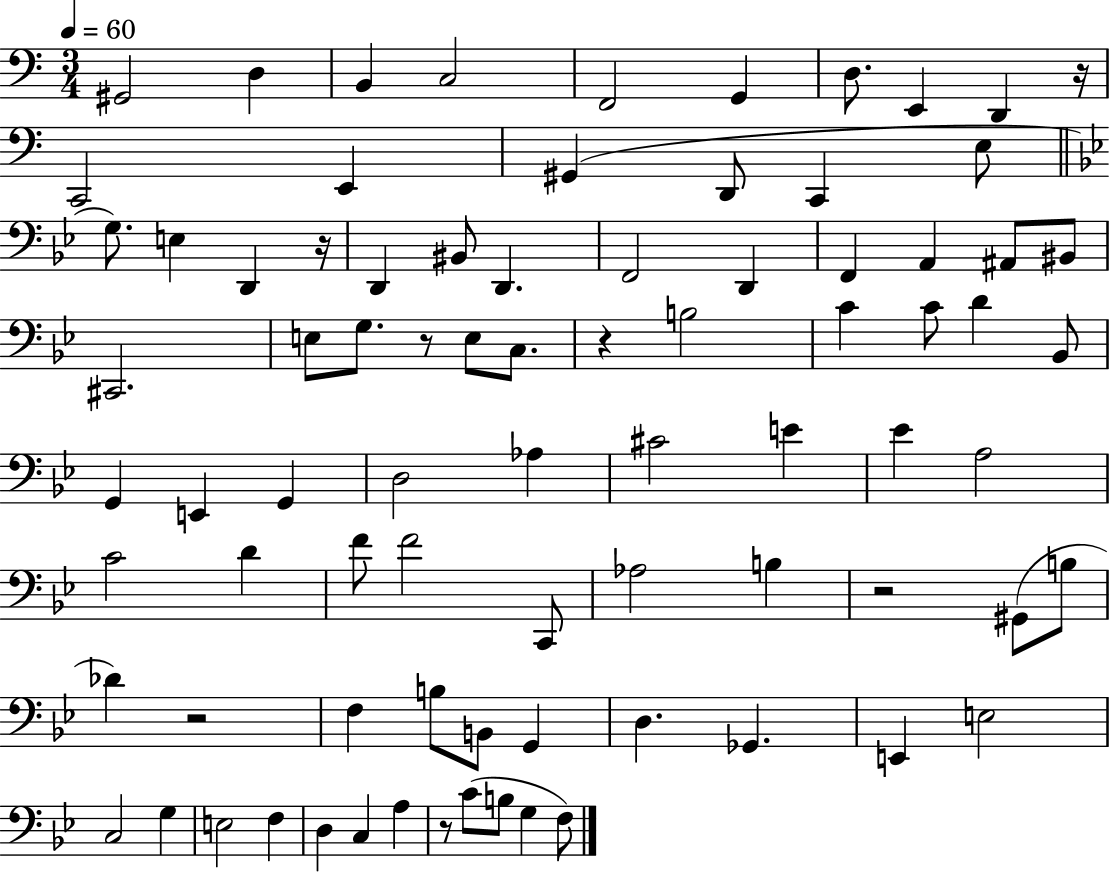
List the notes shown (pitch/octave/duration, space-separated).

G#2/h D3/q B2/q C3/h F2/h G2/q D3/e. E2/q D2/q R/s C2/h E2/q G#2/q D2/e C2/q E3/e G3/e. E3/q D2/q R/s D2/q B#2/e D2/q. F2/h D2/q F2/q A2/q A#2/e B#2/e C#2/h. E3/e G3/e. R/e E3/e C3/e. R/q B3/h C4/q C4/e D4/q Bb2/e G2/q E2/q G2/q D3/h Ab3/q C#4/h E4/q Eb4/q A3/h C4/h D4/q F4/e F4/h C2/e Ab3/h B3/q R/h G#2/e B3/e Db4/q R/h F3/q B3/e B2/e G2/q D3/q. Gb2/q. E2/q E3/h C3/h G3/q E3/h F3/q D3/q C3/q A3/q R/e C4/e B3/e G3/q F3/e